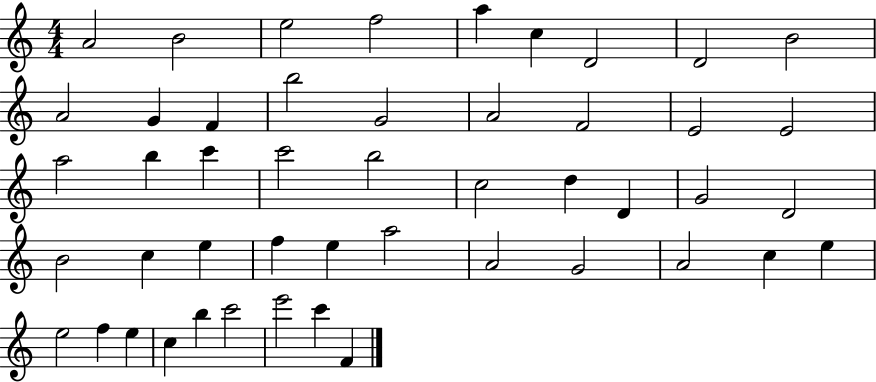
{
  \clef treble
  \numericTimeSignature
  \time 4/4
  \key c \major
  a'2 b'2 | e''2 f''2 | a''4 c''4 d'2 | d'2 b'2 | \break a'2 g'4 f'4 | b''2 g'2 | a'2 f'2 | e'2 e'2 | \break a''2 b''4 c'''4 | c'''2 b''2 | c''2 d''4 d'4 | g'2 d'2 | \break b'2 c''4 e''4 | f''4 e''4 a''2 | a'2 g'2 | a'2 c''4 e''4 | \break e''2 f''4 e''4 | c''4 b''4 c'''2 | e'''2 c'''4 f'4 | \bar "|."
}